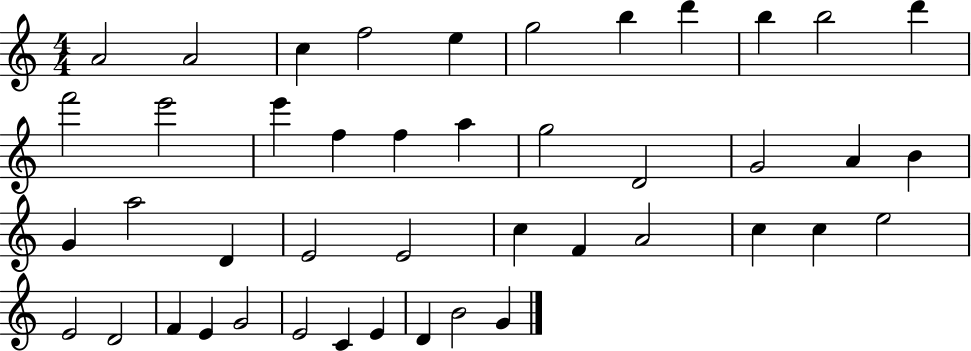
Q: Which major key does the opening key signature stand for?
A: C major